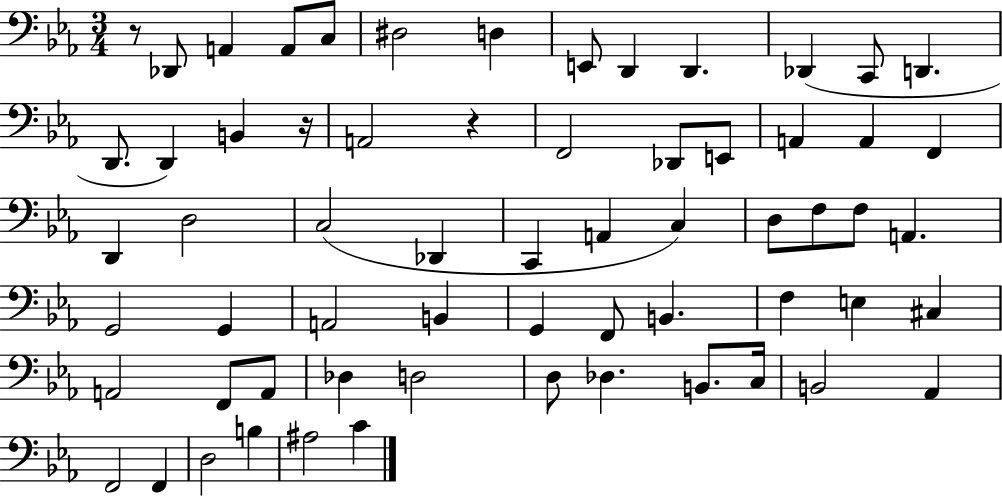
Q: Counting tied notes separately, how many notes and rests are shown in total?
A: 63